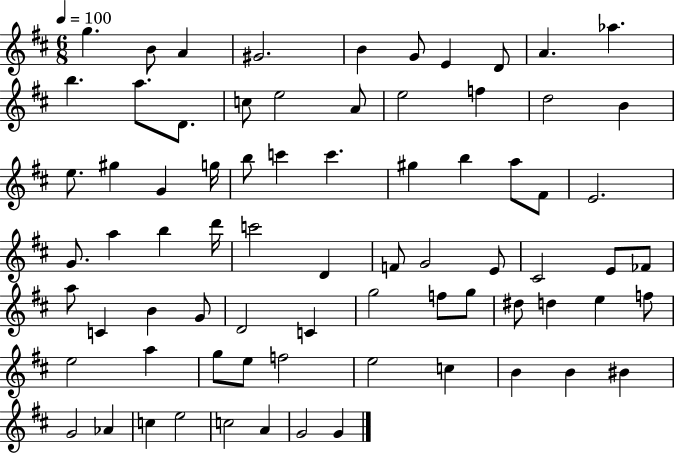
X:1
T:
M:6/8
L:1/8
Q:1/4=100
K:D
g3 B A2 | ^G6 | B2 G E2 D | A3 _a3 |
b3 a3/2 D3/2 | =c e4 A | e4 =f2 | d4 B2 |
e3/2 ^g2 =G2 =g/2 | b =c'2 =c'3 | ^g2 b2 a F | E6 |
G3/2 a2 b2 d'/2 | =c'4 D2 | =F G4 E | C4 E _F |
a =C2 B2 G | D4 =C2 | g4 =f g | ^d =d2 e2 =f |
e4 a2 | g e =f4 | e4 =c2 | B2 B2 ^B2 |
G4 _A2 | =c2 e4 | =c4 A2 | G4 G2 |]